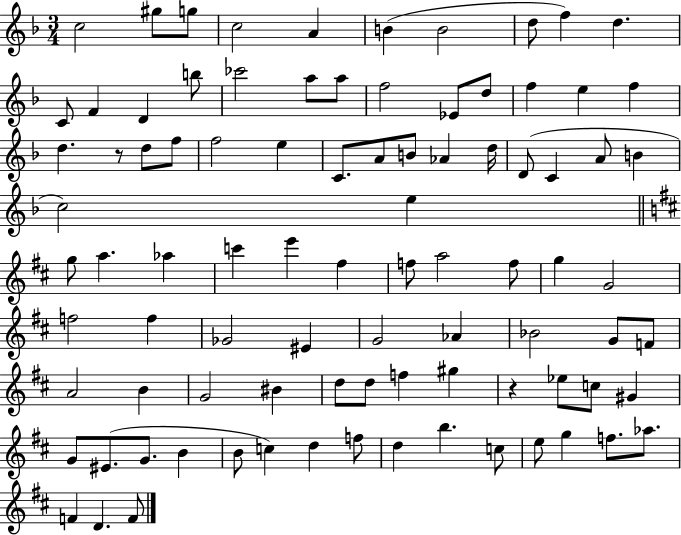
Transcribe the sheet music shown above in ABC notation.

X:1
T:
M:3/4
L:1/8
K:F
c4 ^g =g | c4 A2 | (=B2 =B4 | d f2) d3 |
C F2 D2 =b | _c'4 a a | f4 _E d | f2 e2 f2 |
d3 z d f | f4 e2 | C3/2 A =B _A2 d/2 | (D C2 A =B2 |
c4) e2 ||
K:Bm
g a3 _a2 | =c'2 e'2 f2 | =f a4 =f | g2 G4 |
=f4 =f2 | _G4 ^E2 | G4 _A2 | _B4 G =F |
A4 B2 | G4 ^B2 | d d =f2 ^g2 | z2 _e =c ^G2 |
G (^E3/2 G3/2 B2 | B =c2) d2 =f | d2 b3 =c | e g2 =f3/2 _a3/2 |
=F2 D3 =F |]